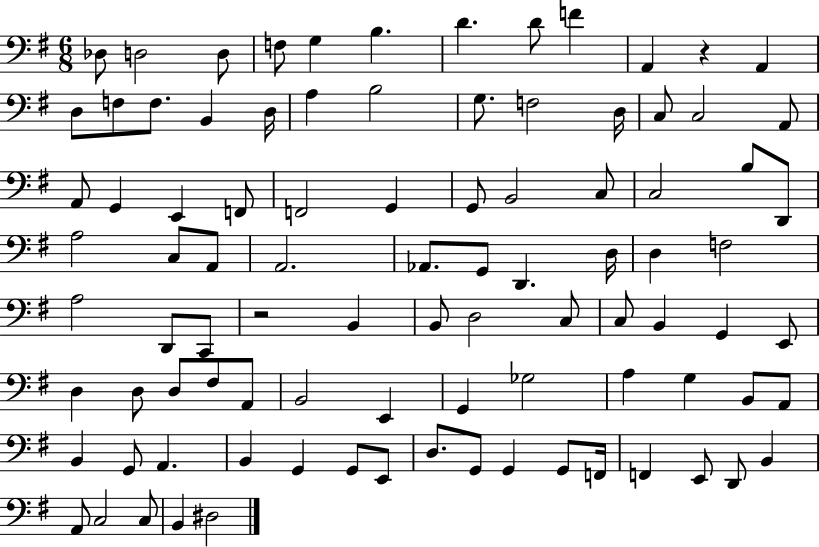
X:1
T:
M:6/8
L:1/8
K:G clef=bass
_D, =D,4 =D, | =F, G,2 B,3 | D3 D =F2 | A,,2 z2 A,,2 |
D, =F, =F,3/2 B,,2 D,/2 | A,2 B,4 | G,3/2 =F,4 D,/2 | C, C,4 A,, |
A,, G,,2 E,,2 =F,, | =F,,4 G,,2 | G,, B,,4 C, | C,4 B, D,, |
A,4 C, A,, | A,,6 | _A,,3/2 G,, D,,3 D,/2 | D,2 =F,4 |
A,4 D,, C,, | z4 B,,2 | B,, D,4 C, | C, B,,2 G,,2 E,, |
D,2 D, D, F, A,, | B,,4 E,,2 | G,,2 _G,4 | A,2 G,2 B,, A,, |
B,,2 G,, A,,3 | B,,2 G,,2 G,, E,, | D,3/2 G,, G,,2 G,, =F,,/2 | =F,,2 E,, D,, B,,2 |
A,, C,4 C, | B,,2 ^D,4 |]